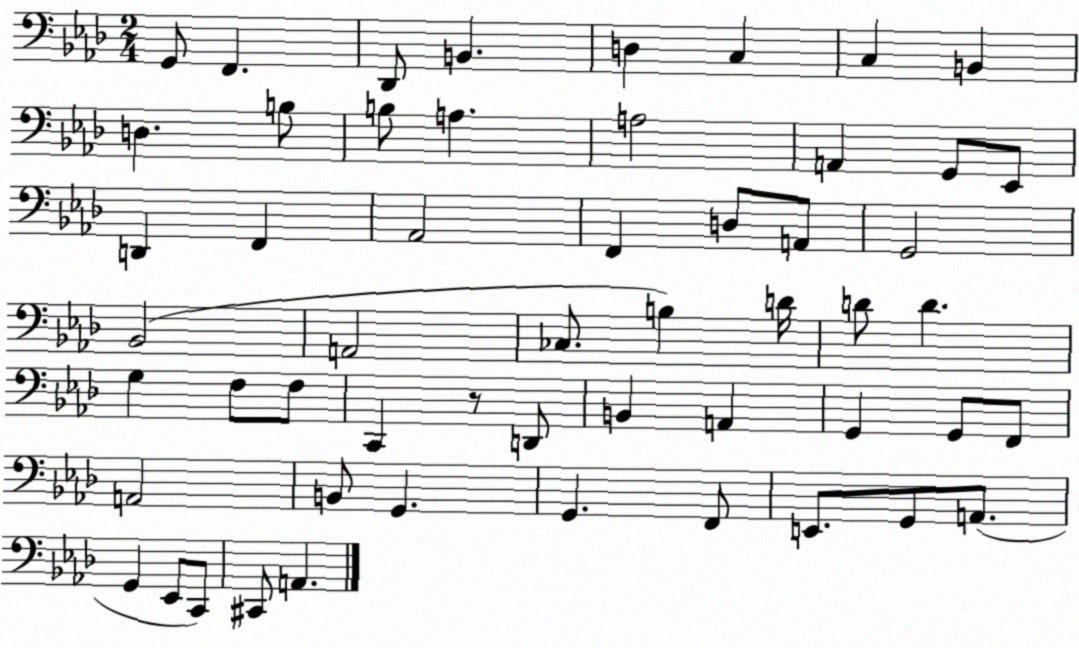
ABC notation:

X:1
T:
M:2/4
L:1/8
K:Ab clef=bass
G,, F,,3 | D,, =B,,3 | =D,2 C,2 | C,2 =B,,2 |
=D,3 =B, | =B, =A,3 | =A,4 | =A,,2 G,, E,, |
=D,,2 F,,2 | A,,4 | F,,2 =D, =A,, | G,,4 |
(B,,4 | =A,,4 | _C,3/2 =B,2) =D/2 | =D =D3 |
G,2 F, F, | C,,2 z =D,, | =B,,2 =A,,2 | G,,2 G,, F,, |
=A,,4 | =B,, G,,3 | G,,3 F,, | =E,,3/2 G,, (=A,,3/2 |
G,,2 E,, C,,) | ^C,, =A,,3 |]